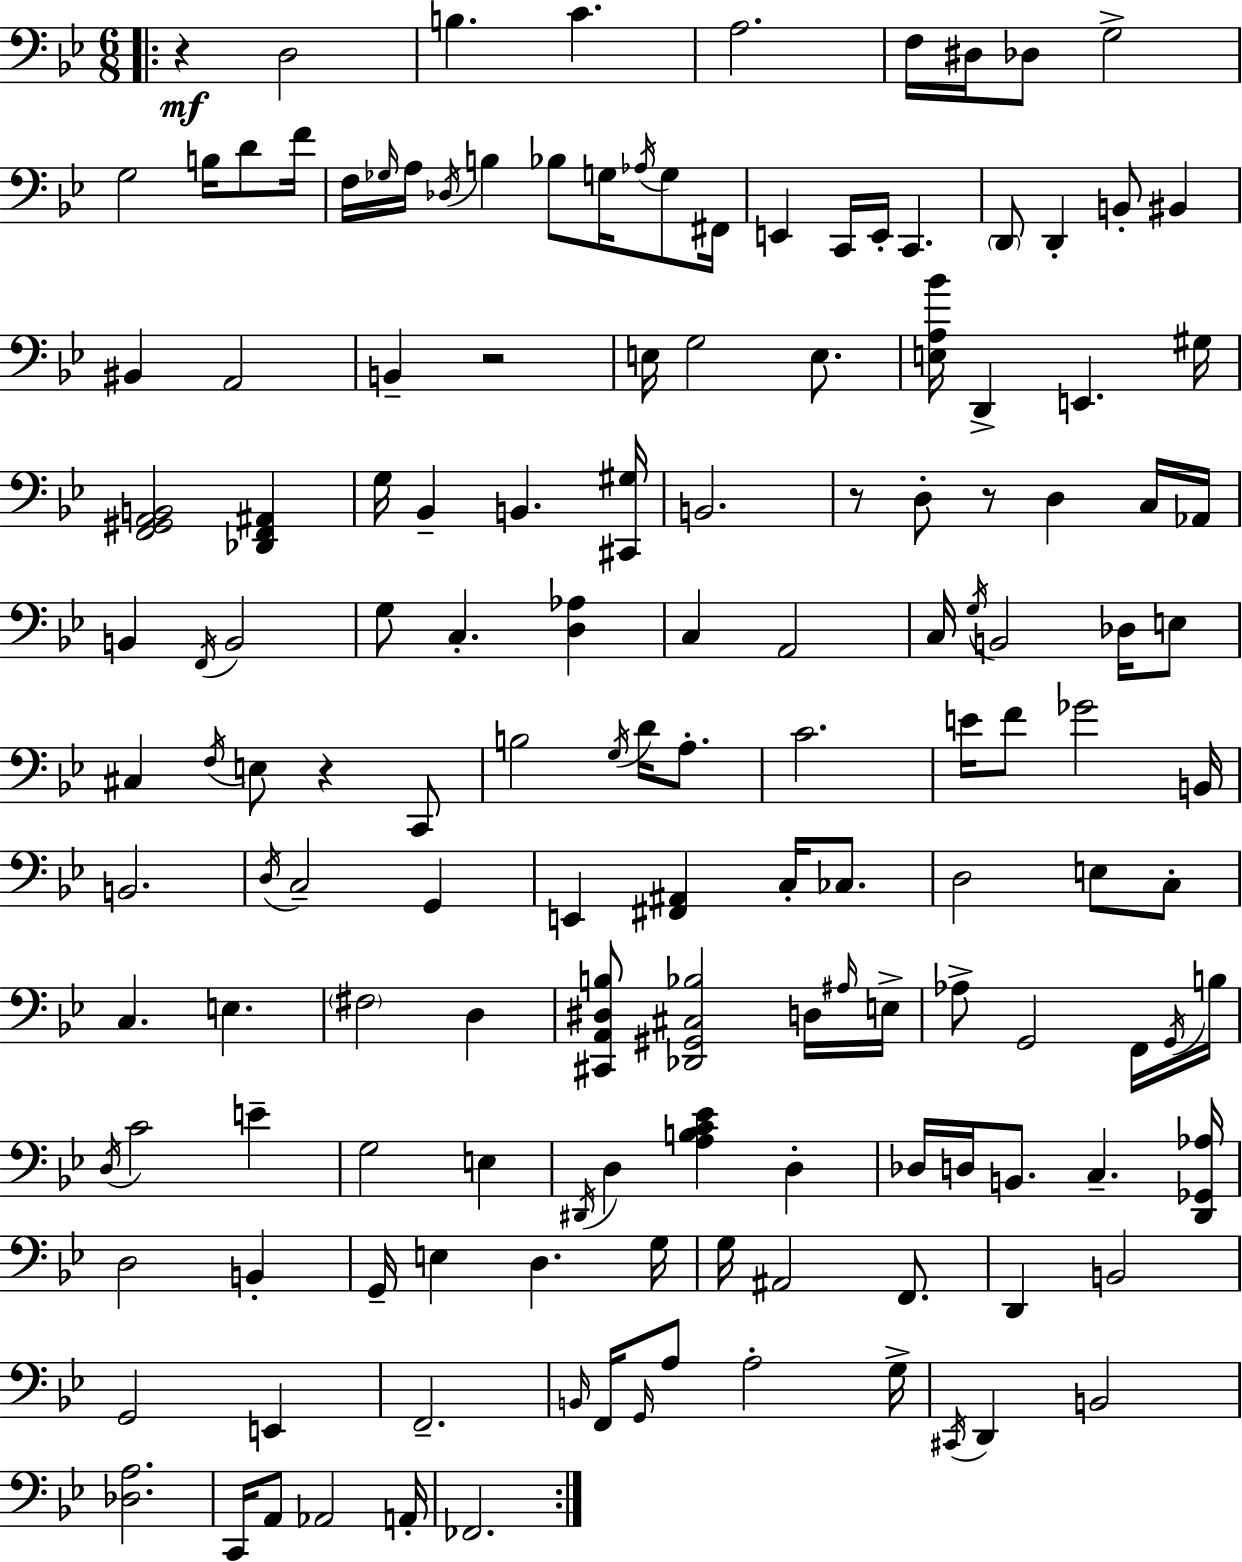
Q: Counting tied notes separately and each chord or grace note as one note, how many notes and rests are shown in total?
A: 150